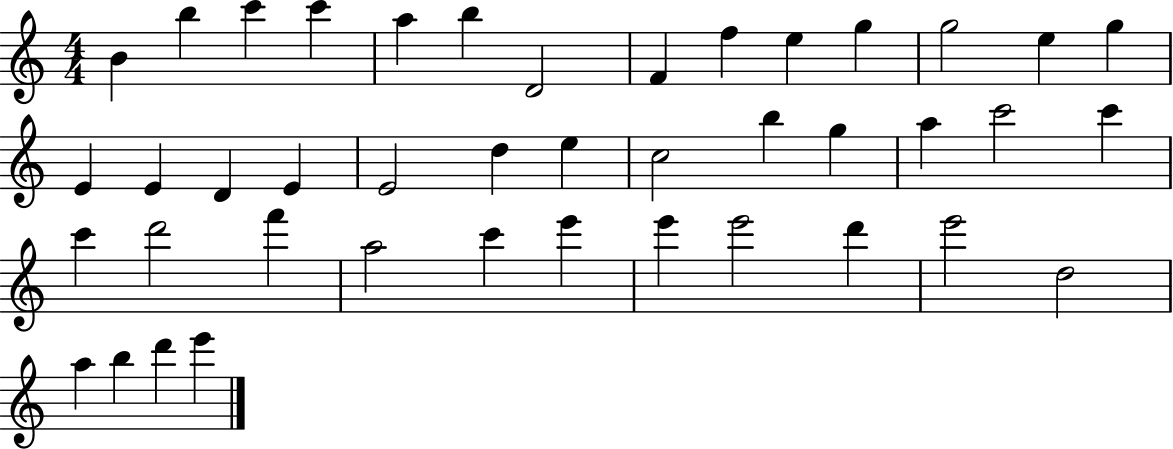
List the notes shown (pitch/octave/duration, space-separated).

B4/q B5/q C6/q C6/q A5/q B5/q D4/h F4/q F5/q E5/q G5/q G5/h E5/q G5/q E4/q E4/q D4/q E4/q E4/h D5/q E5/q C5/h B5/q G5/q A5/q C6/h C6/q C6/q D6/h F6/q A5/h C6/q E6/q E6/q E6/h D6/q E6/h D5/h A5/q B5/q D6/q E6/q